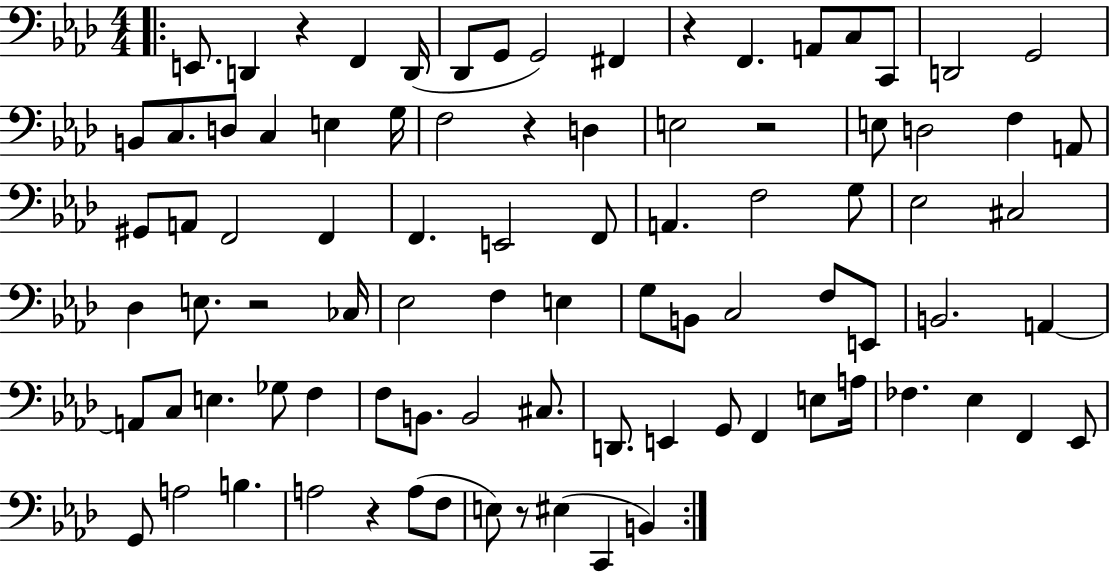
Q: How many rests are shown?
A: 7